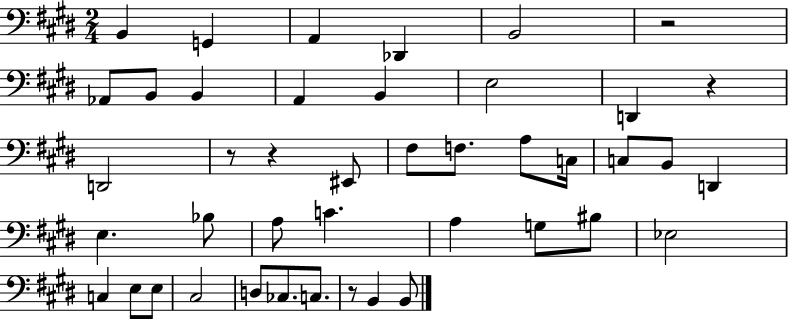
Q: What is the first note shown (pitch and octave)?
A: B2